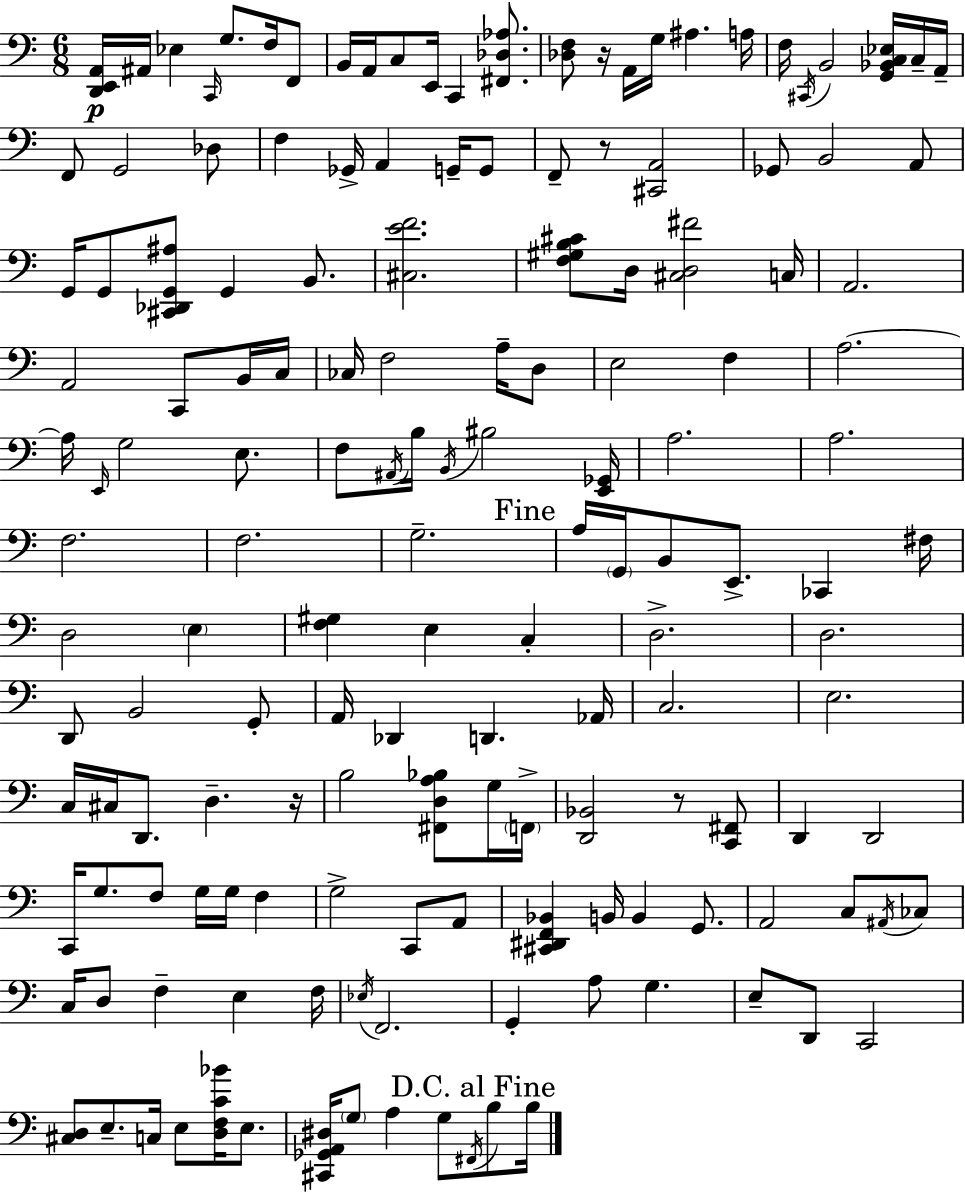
X:1
T:
M:6/8
L:1/8
K:Am clef=bass
!p![D,,E,,A,,]/2 ^A,,/2 _E,2 {C,,/2} G,3/2 F,/2 F,, | B,,/2 A,,/2 C, E,,/2 C,,2 [^F,,_D,_A,]3/2 | [_D,F,] z/2 A,,/2 G,/2 ^A,3 =A,/2 | F,/2 {/^C,,/2} B,,4 [G,,_B,,=C,_E,]/2 !tenuto!=C,/2 !tenuto!A,,/2 |
F,, G,,4 _D, | F,2 !accent!_G,,/2 A,,2 !tenuto!=G,,/2 =G,, | !tenuto!F,, z [^C,,A,,]4 | _G,, B,,4 A,, |
G,,/2 G,, [^C,,_D,,G,,^A,] G,,2 B,,3/2 | [^C,EF]6 | [F,^G,B,^C] D,/2 [^C,D,^F]4 =C,/2 | A,,6 |
A,,4 C,, B,,/2 C,/2 | _C,/2 F,4 !tenuto!A,/2 D, | E,4 F,2 | A,6- |
A,/2 {E,,/2} G,4 E,3/2 | F, {/^A,,/2} B,/2 {/B,,/2} ^B,4 [E,,_G,,]/2 | A,6 | A,6 |
F,6 | F,6 | !tenuto!G,6 "^Fine"| A,/2 G,,/2 B,, !accent!E,,3/2 _C,,2 ^F,/2 |
D,4 E,2 | [F,^G,]2 E,2 .C,2 | !accent!D,6 | D,6 |
D,, B,,4 .G,, | A,,/2 _D,,2 =D,,3 _A,,/2 | C,6 | E,6 |
C,/2 ^C,/2 D,,3/2 !tenuto!D,3 z/2 | B,4 [^F,,D,A,_B,] G,/2 !accent!=F,,/2 | [D,,_B,,]4 z [C,,^F,,] | D,,2 D,,4 |
C,,/2 G,3/2 F, G,/2 G,/2 F,2 | !accent!G,4 C,, A,, | [^C,,^D,,F,,_B,,]2 =B,,/2 =B,,2 G,,3/2 | A,,4 C, {/^A,,/2} _C, |
C,/2 D, !tenuto!F,2 E,2 F,/2 | {/_E,/2} F,,6 | .G,,2 A, G,3 | !tenuto!E, D,, C,,4 |
[^C,D,] !tenuto!E,3/2 =C,/2 E, [D,F,=C_B]/2 E,3/2 | [^C,,_G,,A,,^D,]/2 =G, A,2 =G, {/^F,,/2} B, B,/2 "^D.C. al Fine"|]